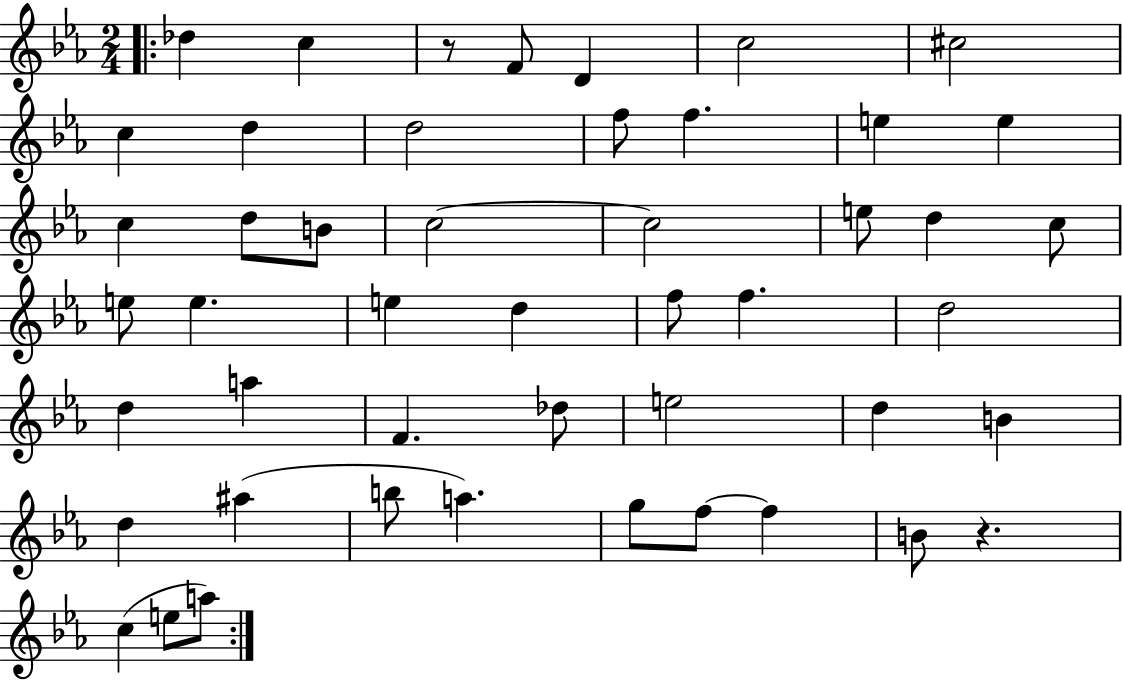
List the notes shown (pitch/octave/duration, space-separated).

Db5/q C5/q R/e F4/e D4/q C5/h C#5/h C5/q D5/q D5/h F5/e F5/q. E5/q E5/q C5/q D5/e B4/e C5/h C5/h E5/e D5/q C5/e E5/e E5/q. E5/q D5/q F5/e F5/q. D5/h D5/q A5/q F4/q. Db5/e E5/h D5/q B4/q D5/q A#5/q B5/e A5/q. G5/e F5/e F5/q B4/e R/q. C5/q E5/e A5/e